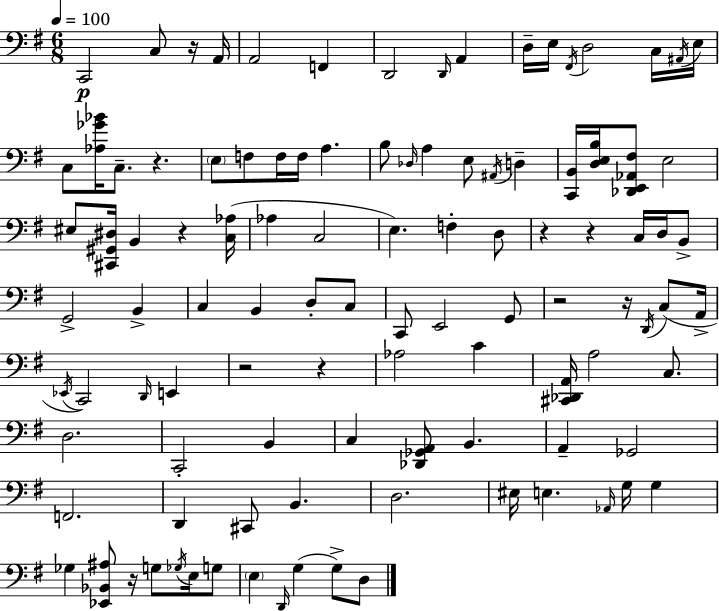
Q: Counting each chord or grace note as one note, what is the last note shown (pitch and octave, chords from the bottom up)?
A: D3